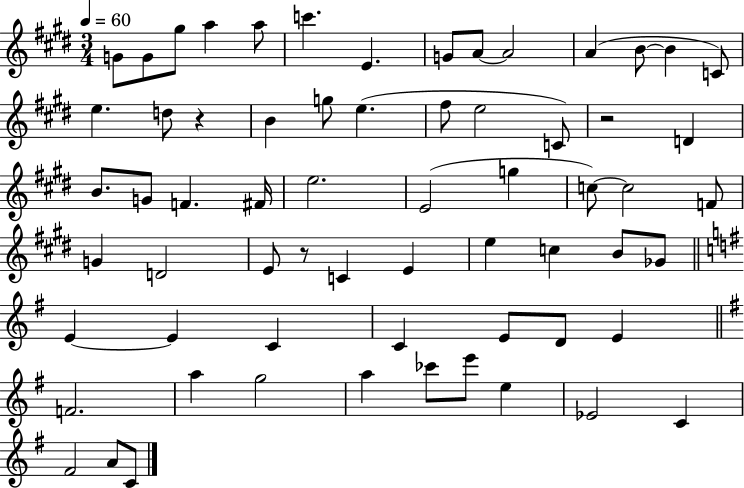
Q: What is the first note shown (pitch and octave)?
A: G4